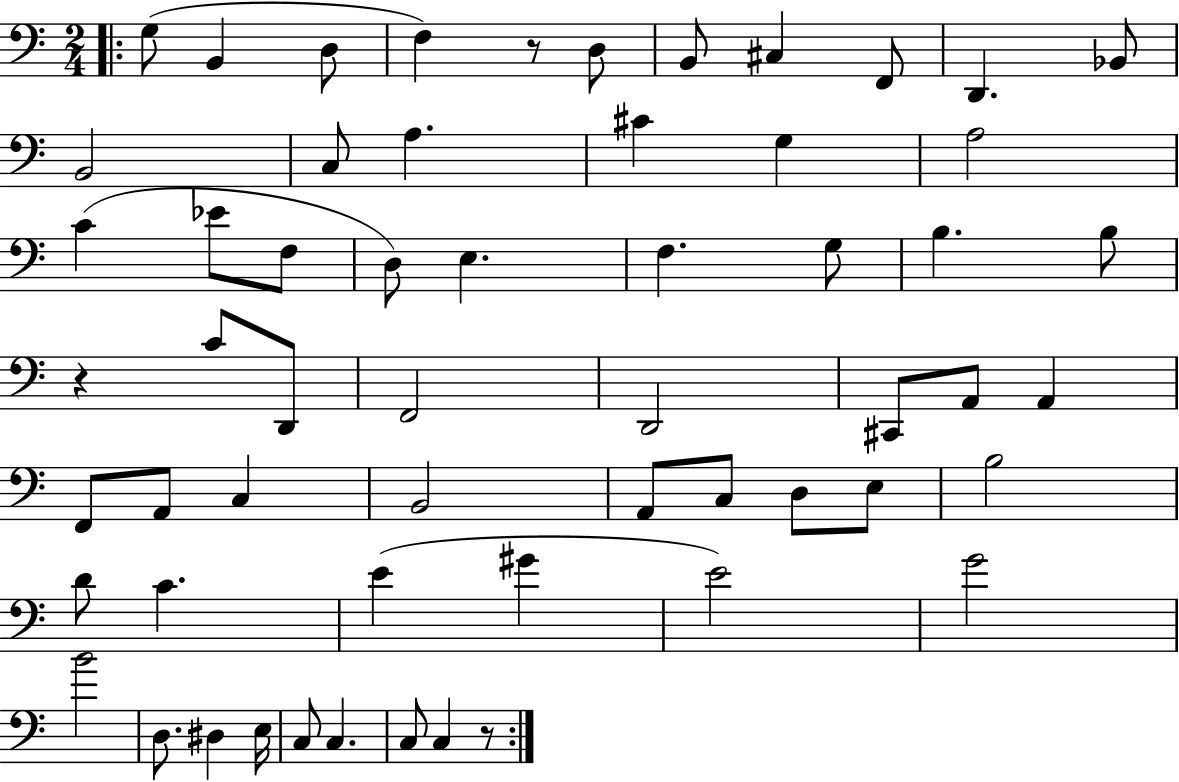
{
  \clef bass
  \numericTimeSignature
  \time 2/4
  \key c \major
  \repeat volta 2 { \bar ".|:" g8( b,4 d8 | f4) r8 d8 | b,8 cis4 f,8 | d,4. bes,8 | \break b,2 | c8 a4. | cis'4 g4 | a2 | \break c'4( ees'8 f8 | d8) e4. | f4. g8 | b4. b8 | \break r4 c'8 d,8 | f,2 | d,2 | cis,8 a,8 a,4 | \break f,8 a,8 c4 | b,2 | a,8 c8 d8 e8 | b2 | \break d'8 c'4. | e'4( gis'4 | e'2) | g'2 | \break b'2 | d8. dis4 e16 | c8 c4. | c8 c4 r8 | \break }
}